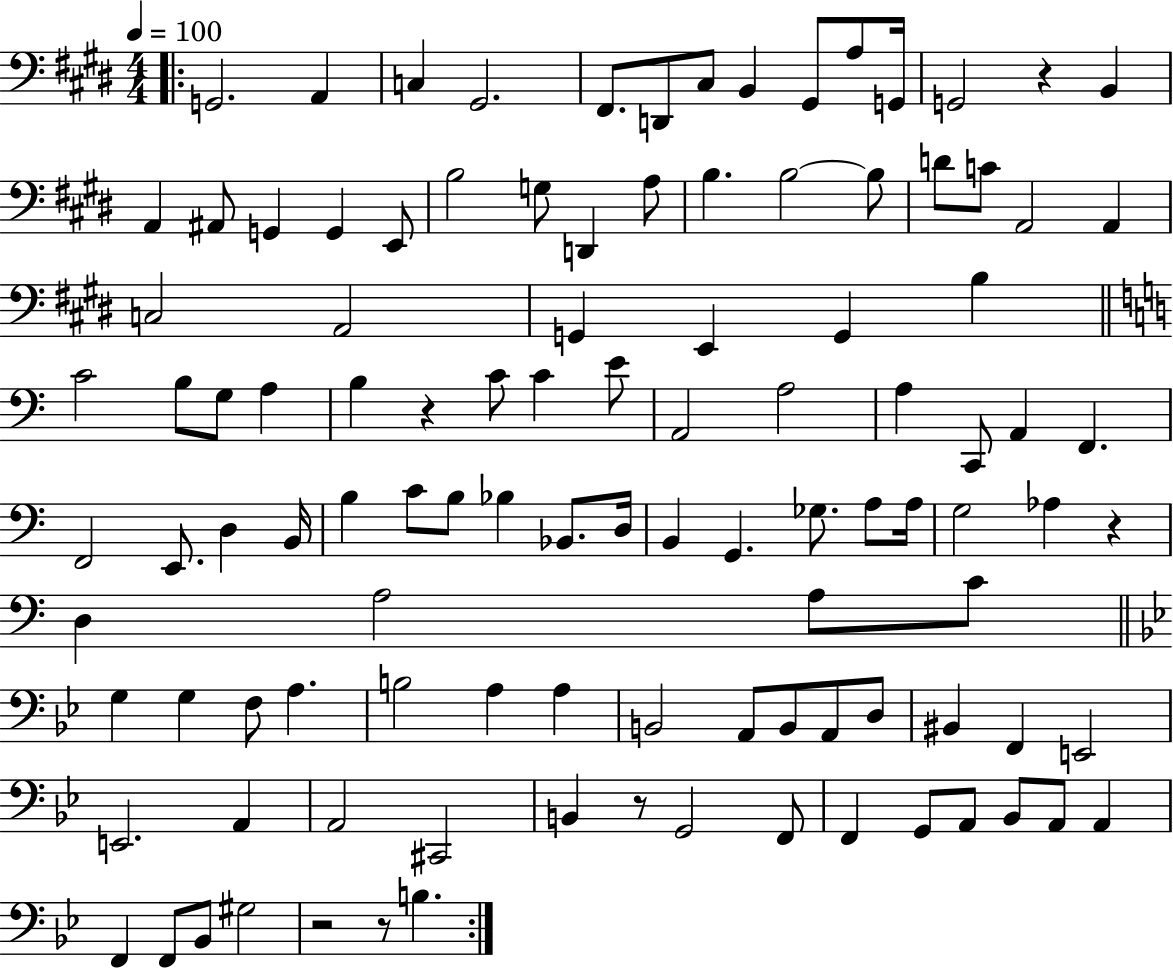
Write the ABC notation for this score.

X:1
T:
M:4/4
L:1/8
Q:1/4=100
K:E clef=bass
|: =G,,6 A,,2 | =C,2 G,,6 | F,,3/2 =D,, C, B,,2 G,, A, =G,,/2 | =G,,4 z2 B,,2 |
A,,2 ^A,, =G,,2 =G,,2 E,, | B,4 =G, =D,,2 A, | B,3 B,4- B, | =D =C A,,4 A,,2 |
=C,4 A,,4 | =G,,2 E,,2 =G,,2 B,2 ||
K:Am clef=bass
C4 B, G, A,2 | B,2 z2 C C2 E | A,,4 A,4 | A,2 C,, A,,2 F,,3 |
F,,4 E,,3/2 D,2 B,,/2 | B,2 C B, _B,2 _B,,3/2 D,/2 | B,,2 G,,3 _G,3/2 A, A,/2 | G,4 _A,2 z2 |
D,2 A,4 A, C ||
K:Bb clef=bass
G,2 G,2 F, A,3 | =B,4 A,2 A,2 | =B,,4 A,, =B,, A,, D, | ^B,,2 F,,2 =E,,4 |
=E,,6 A,,2 | A,,4 ^C,,4 | =B,,2 z G,,4 F,, | F,,2 G,, A,, B,, A,, A,,2 |
F,,2 F,, B,, ^G,4 | z4 z =B,3 :|